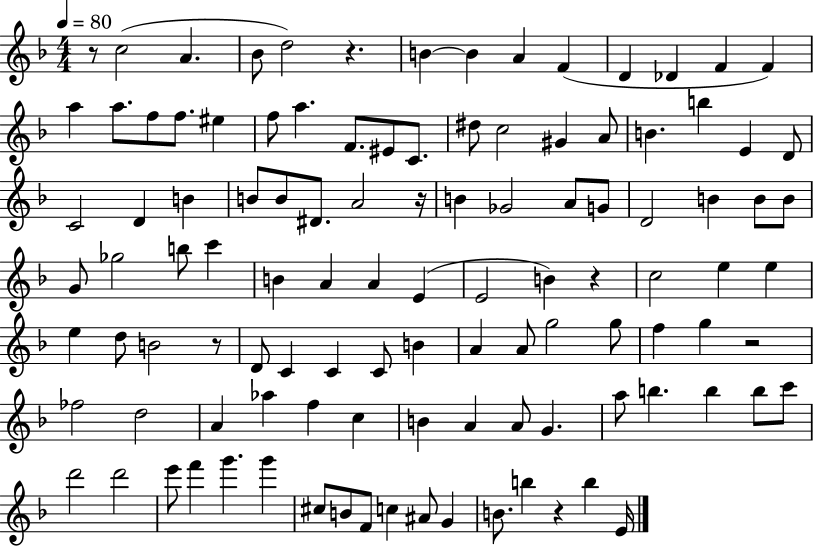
{
  \clef treble
  \numericTimeSignature
  \time 4/4
  \key f \major
  \tempo 4 = 80
  r8 c''2( a'4. | bes'8 d''2) r4. | b'4~ b'4 a'4 f'4( | d'4 des'4 f'4 f'4) | \break a''4 a''8. f''8 f''8. eis''4 | f''8 a''4. f'8. eis'8 c'8. | dis''8 c''2 gis'4 a'8 | b'4. b''4 e'4 d'8 | \break c'2 d'4 b'4 | b'8 b'8 dis'8. a'2 r16 | b'4 ges'2 a'8 g'8 | d'2 b'4 b'8 b'8 | \break g'8 ges''2 b''8 c'''4 | b'4 a'4 a'4 e'4( | e'2 b'4) r4 | c''2 e''4 e''4 | \break e''4 d''8 b'2 r8 | d'8 c'4 c'4 c'8 b'4 | a'4 a'8 g''2 g''8 | f''4 g''4 r2 | \break fes''2 d''2 | a'4 aes''4 f''4 c''4 | b'4 a'4 a'8 g'4. | a''8 b''4. b''4 b''8 c'''8 | \break d'''2 d'''2 | e'''8 f'''4 g'''4. g'''4 | cis''8 b'8 f'8 c''4 ais'8 g'4 | b'8. b''4 r4 b''4 e'16 | \break \bar "|."
}